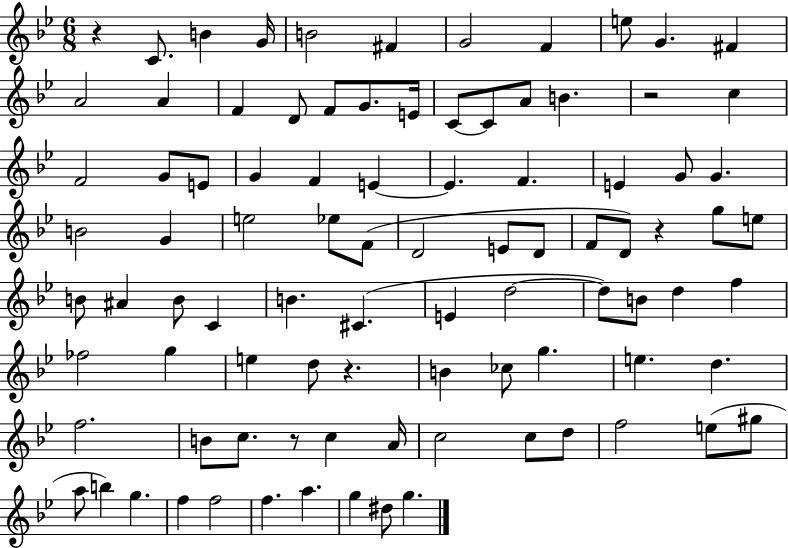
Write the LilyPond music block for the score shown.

{
  \clef treble
  \numericTimeSignature
  \time 6/8
  \key bes \major
  r4 c'8. b'4 g'16 | b'2 fis'4 | g'2 f'4 | e''8 g'4. fis'4 | \break a'2 a'4 | f'4 d'8 f'8 g'8. e'16 | c'8~ c'8 a'8 b'4. | r2 c''4 | \break f'2 g'8 e'8 | g'4 f'4 e'4~ | e'4. f'4. | e'4 g'8 g'4. | \break b'2 g'4 | e''2 ees''8 f'8( | d'2 e'8 d'8 | f'8 d'8) r4 g''8 e''8 | \break b'8 ais'4 b'8 c'4 | b'4. cis'4.( | e'4 d''2~ | d''8) b'8 d''4 f''4 | \break fes''2 g''4 | e''4 d''8 r4. | b'4 ces''8 g''4. | e''4. d''4. | \break f''2. | b'8 c''8. r8 c''4 a'16 | c''2 c''8 d''8 | f''2 e''8( gis''8 | \break a''8 b''4) g''4. | f''4 f''2 | f''4. a''4. | g''4 dis''8 g''4. | \break \bar "|."
}